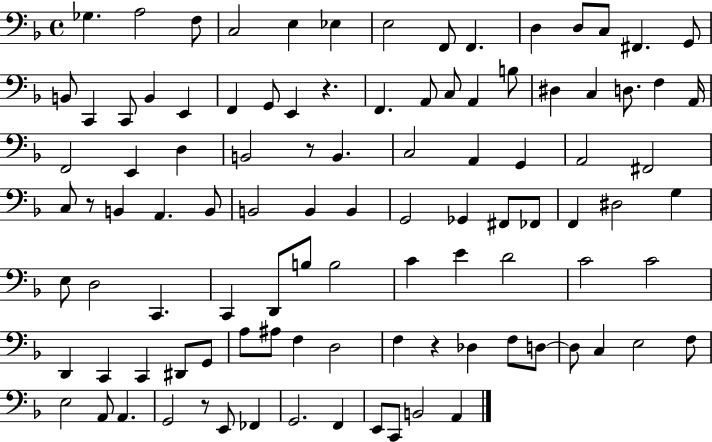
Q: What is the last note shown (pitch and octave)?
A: A2